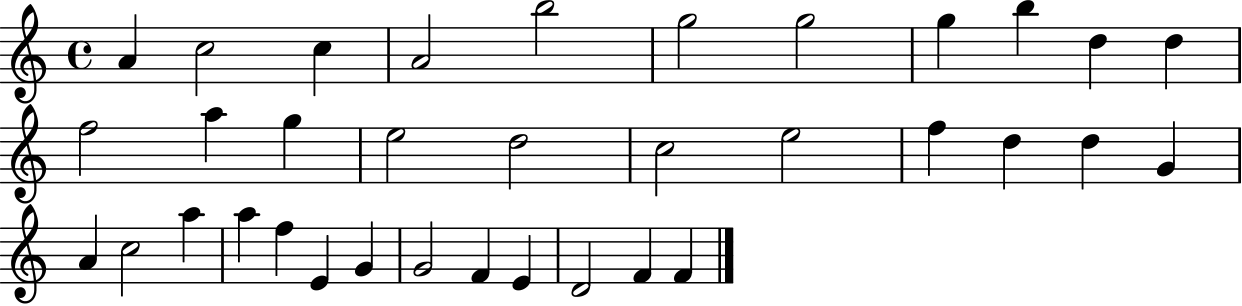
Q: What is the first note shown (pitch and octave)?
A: A4